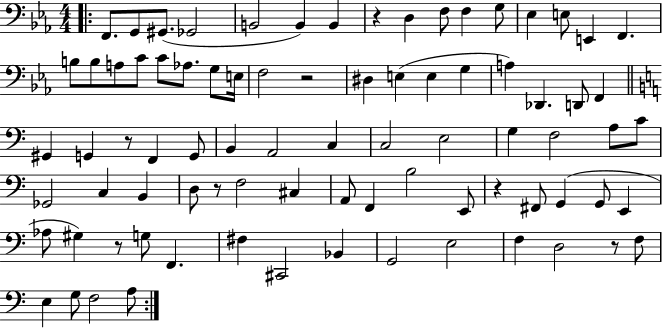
{
  \clef bass
  \numericTimeSignature
  \time 4/4
  \key ees \major
  \repeat volta 2 { \bar ".|:" f,8. g,8 gis,8.( ges,2 | b,2 b,4) b,4 | r4 d4 f8 f4 g8 | ees4 e8 e,4 f,4. | \break b8 b8 a8 c'8 c'8 aes8. g8 e16 | f2 r2 | dis4 e4( e4 g4 | a4) des,4. d,8 f,4 | \break \bar "||" \break \key a \minor gis,4 g,4 r8 f,4 g,8 | b,4 a,2 c4 | c2 e2 | g4 f2 a8 c'8 | \break ges,2 c4 b,4 | d8 r8 f2 cis4 | a,8 f,4 b2 e,8 | r4 fis,8 g,4( g,8 e,4 | \break aes8 gis4) r8 g8 f,4. | fis4 cis,2 bes,4 | g,2 e2 | f4 d2 r8 f8 | \break e4 g8 f2 a8 | }
}